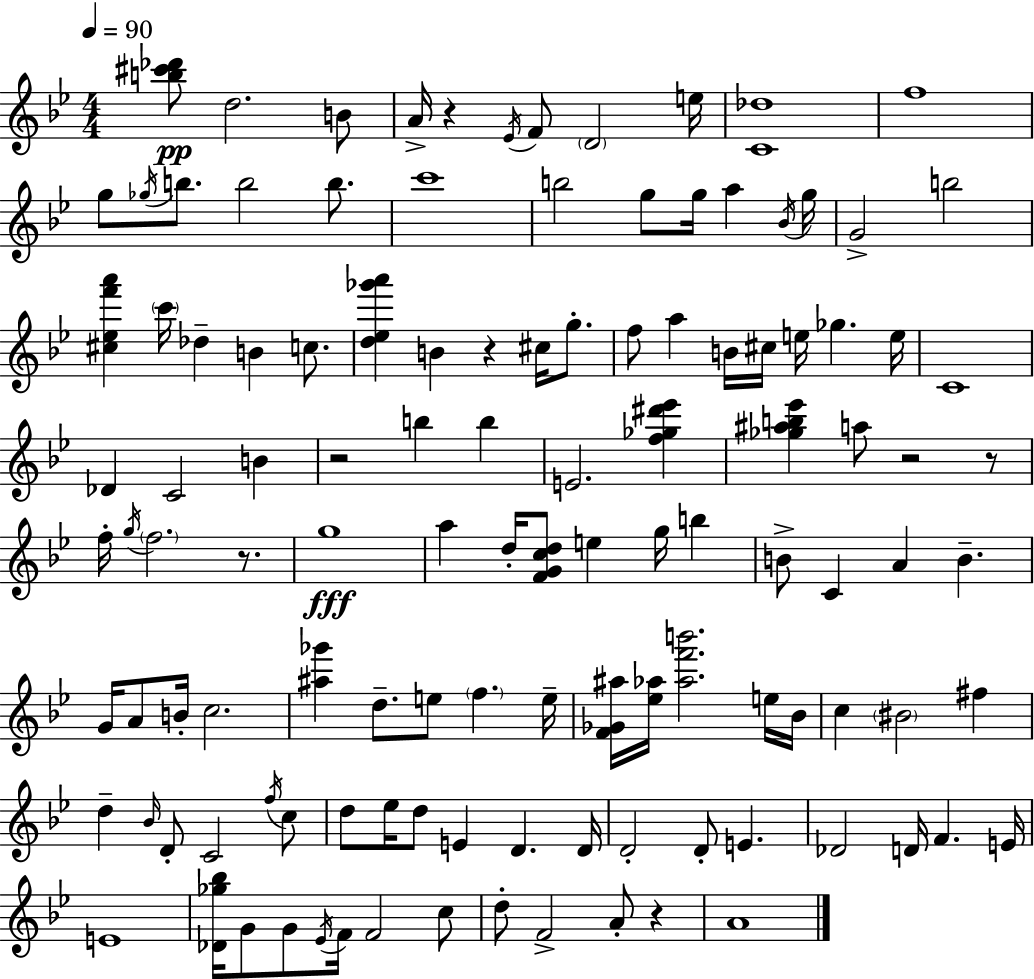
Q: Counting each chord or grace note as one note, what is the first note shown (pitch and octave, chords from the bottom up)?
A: [B5,C#6,Db6]